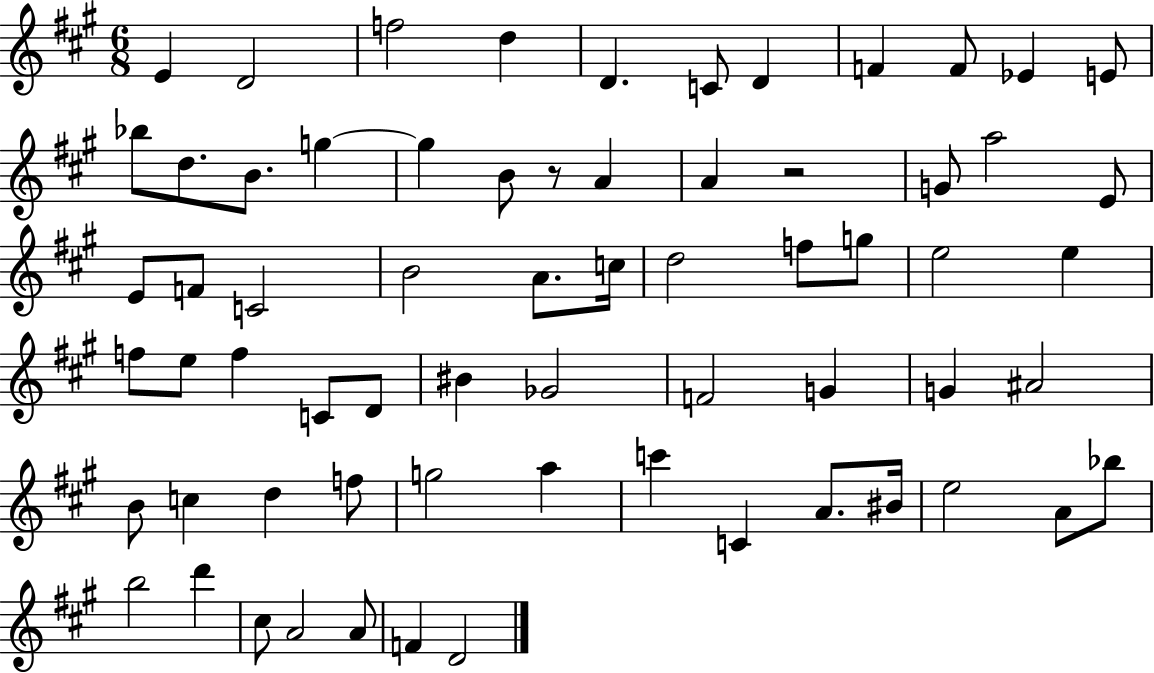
X:1
T:
M:6/8
L:1/8
K:A
E2 D4 | =f4 d2 | D3 =C D2 | =F2 =F _E2 =E |
_b d3/2 =B3/2 =g2- | =g2 B z A2 | A2 z4 | =G a4 E |
E =F =C4 | B4 A3/2 =c/2 | d4 =f =g | e4 e2 |
=f e =f2 =C D | ^B2 _G4 | =F4 =G2 | =G2 ^A4 |
B =c2 d2 =f | =g4 a2 | =c'2 =C2 A3/2 ^B/2 | e4 A _b |
b4 d'2 | c A4 A | =F2 D4 |]